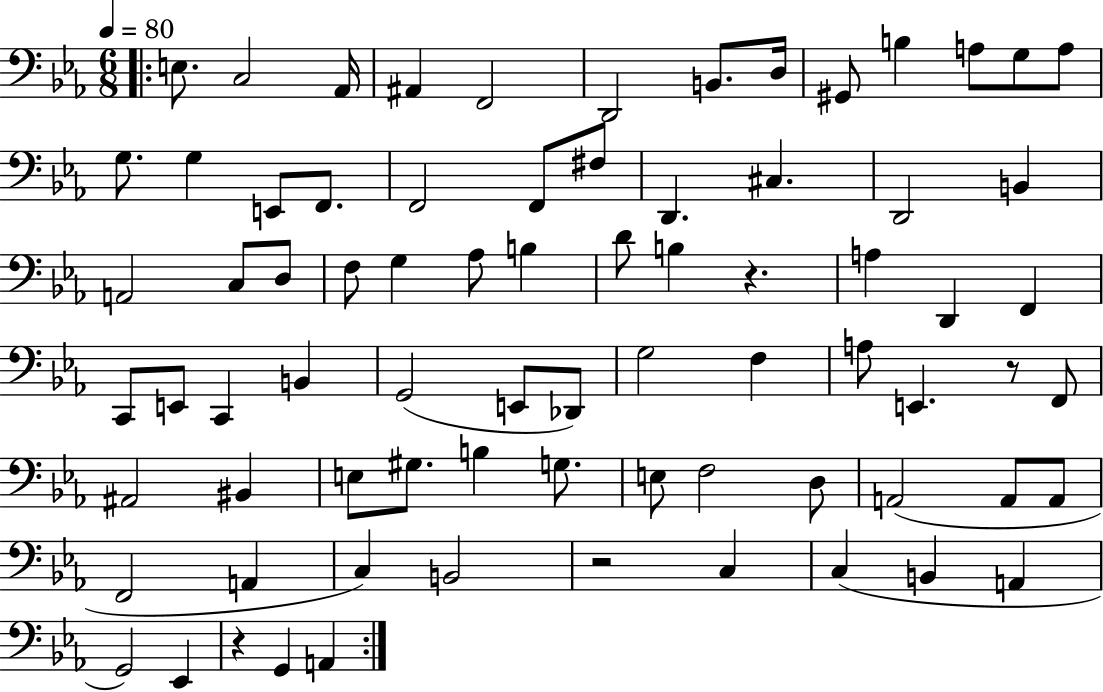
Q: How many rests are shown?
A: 4